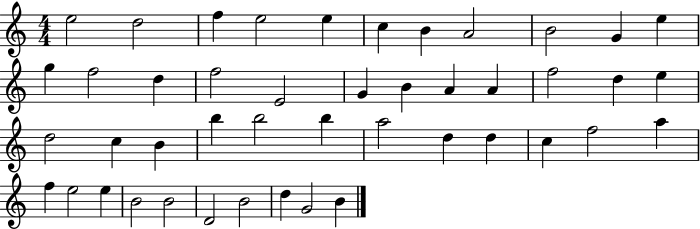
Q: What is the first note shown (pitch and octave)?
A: E5